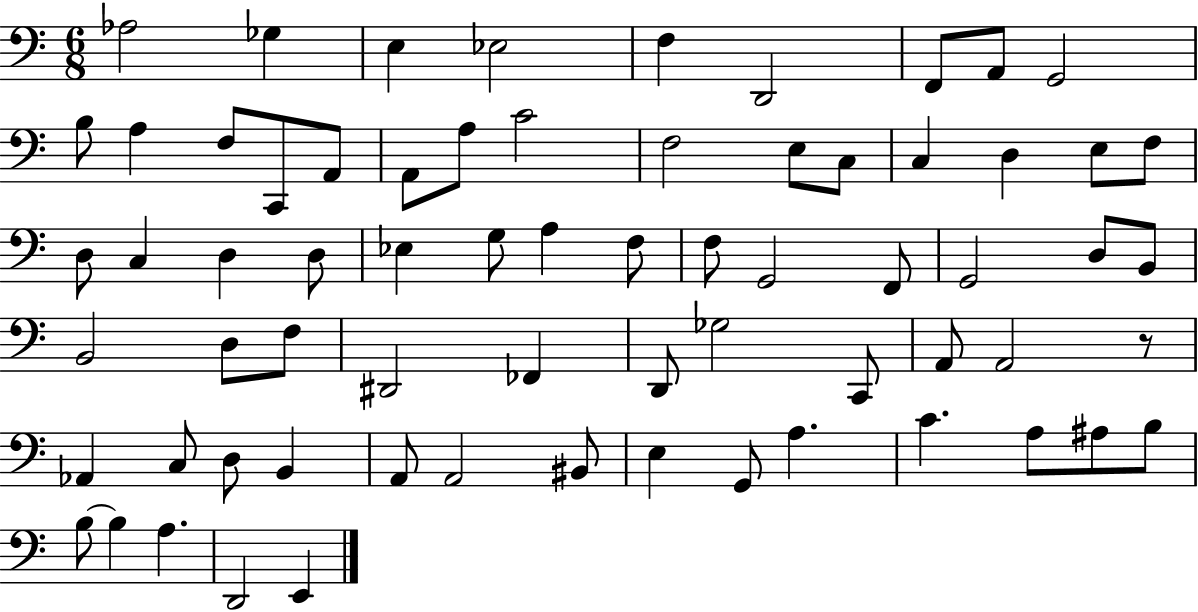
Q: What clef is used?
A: bass